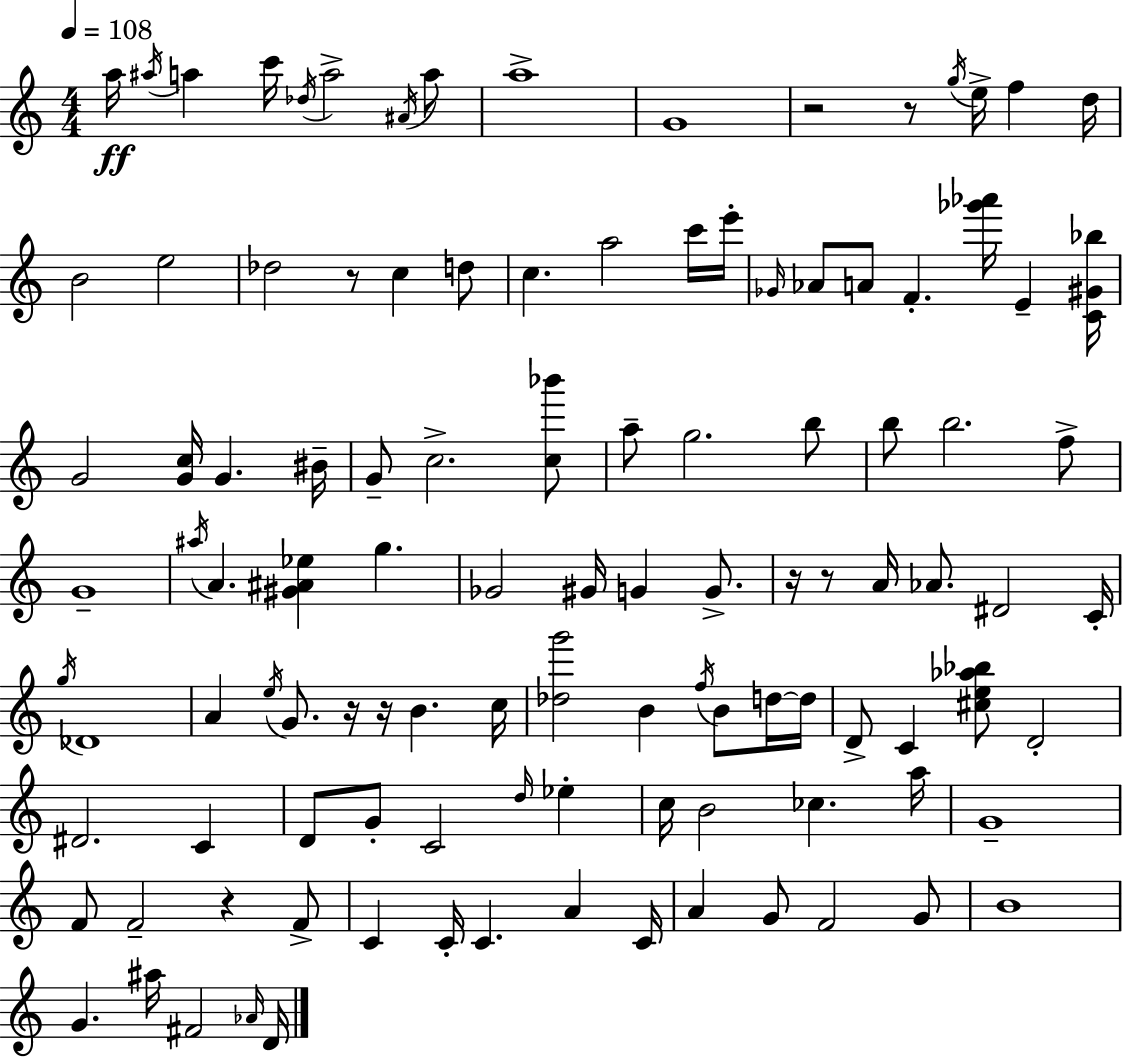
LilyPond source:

{
  \clef treble
  \numericTimeSignature
  \time 4/4
  \key c \major
  \tempo 4 = 108
  a''16\ff \acciaccatura { ais''16 } a''4 c'''16 \acciaccatura { des''16 } a''2-> \acciaccatura { ais'16 } a''8 | a''1-> | g'1 | r2 r8 \acciaccatura { g''16 } e''16-> f''4 d''16 | \break b'2 e''2 | des''2 r8 c''4 d''8 | c''4. a''2 c'''16 e'''16-. | \grace { ges'16 } aes'8 a'8 f'4.-. <ges''' aes'''>16 e'4-- <c' gis' bes''>16 | \break g'2 <g' c''>16 g'4. bis'16-- | g'8-- c''2.-> <c'' bes'''>8 | a''8-- g''2. b''8 | b''8 b''2. f''8-> | \break g'1-- | \acciaccatura { ais''16 } a'4. <gis' ais' ees''>4 g''4. | ges'2 gis'16 g'4 g'8.-> | r16 r8 a'16 aes'8. dis'2 c'16-. | \break \acciaccatura { g''16 } des'1 | a'4 \acciaccatura { e''16 } g'8. r16 r16 b'4. c''16 | <des'' g'''>2 b'4 \acciaccatura { f''16 } b'8 d''16~ d''16 | d'8-> c'4 <cis'' e'' aes'' bes''>8 d'2-. | \break dis'2. c'4 | d'8 g'8-. c'2 \grace { d''16 } ees''4-. | c''16 b'2 ces''4. a''16 | g'1-- | \break f'8 f'2-- r4 f'8-> | c'4 c'16-. c'4. a'4 c'16 | a'4 g'8 f'2 g'8 | b'1 | \break g'4. ais''16 fis'2 \grace { aes'16 } d'16 | \bar "|."
}